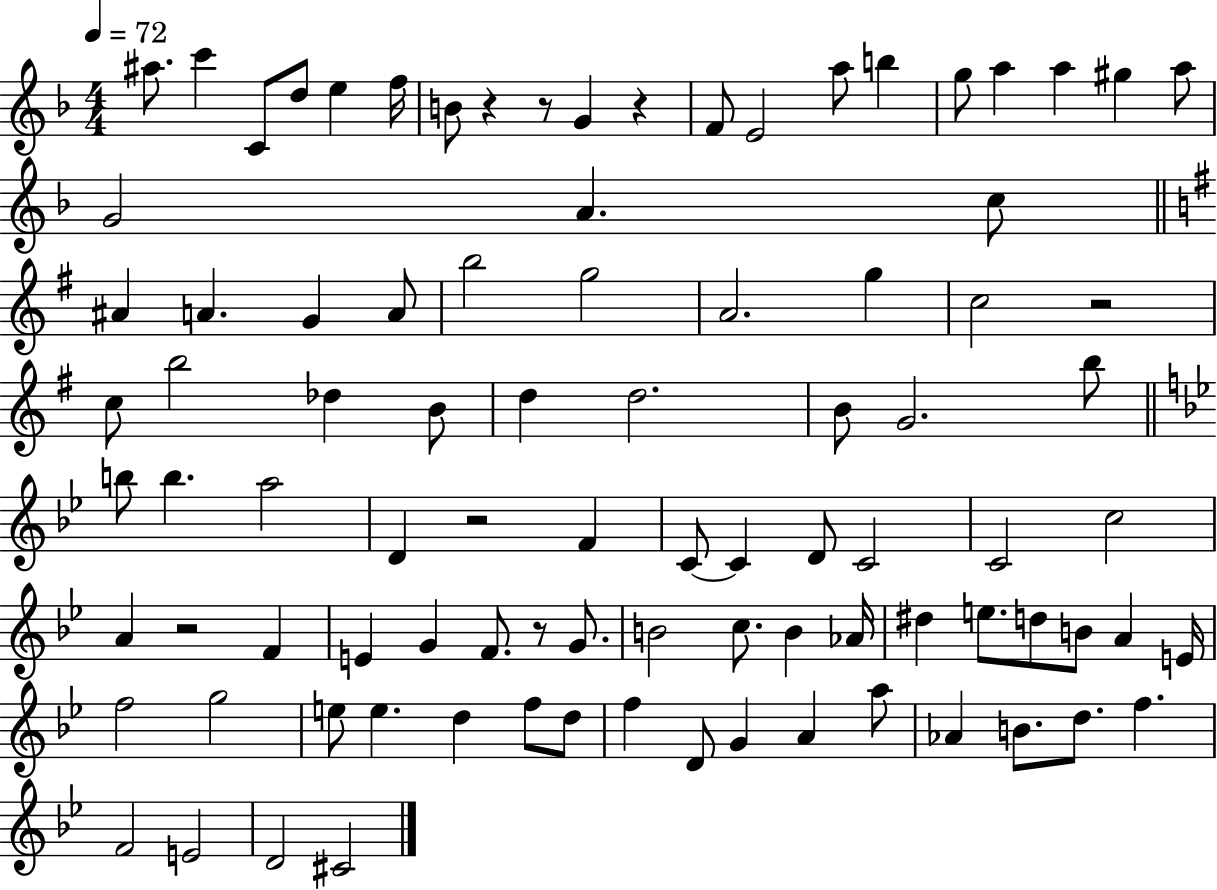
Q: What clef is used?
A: treble